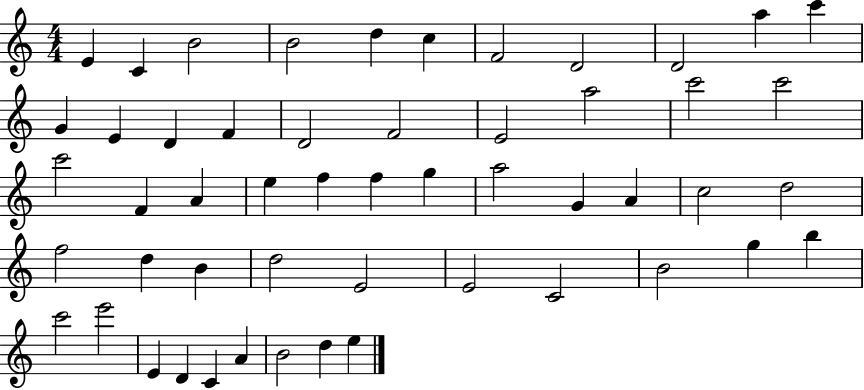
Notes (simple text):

E4/q C4/q B4/h B4/h D5/q C5/q F4/h D4/h D4/h A5/q C6/q G4/q E4/q D4/q F4/q D4/h F4/h E4/h A5/h C6/h C6/h C6/h F4/q A4/q E5/q F5/q F5/q G5/q A5/h G4/q A4/q C5/h D5/h F5/h D5/q B4/q D5/h E4/h E4/h C4/h B4/h G5/q B5/q C6/h E6/h E4/q D4/q C4/q A4/q B4/h D5/q E5/q